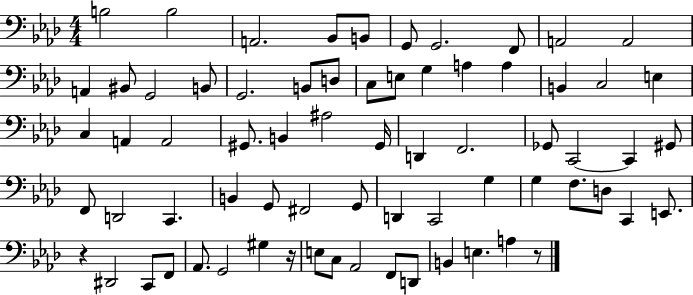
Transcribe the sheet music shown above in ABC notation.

X:1
T:
M:4/4
L:1/8
K:Ab clef=bass
=B,4 =B,4 | =A,,6 B,, =B,, | G,, G,,6 F,, | =A,,4 =A,,4 |
=A,,2 ^B,, G,,4 =B,, | G,,6 =B,, =D, | C, =E, G,2 =A,2 =A,2 | =B,,2 C,4 =E,2 |
C,2 =A,,2 =A,,4 | ^G,,3/2 =B,,2 ^A,4 ^G,,/2 | =D,,2 F,,6 | _G,, C,,4- C,,2 ^G,, |
F,, =D,,4 C,,3 | =B,,2 G,, ^F,,4 G,, | =D,,2 C,,4 G,2 | G,2 F,3/2 =D, C,,2 =E,,3/2 |
z2 ^D,,4 C,, F,, | A,,3/2 G,,4 ^G,2 z/2 | =E, C, A,,4 F,, =D,, | =B,,2 =E,3 =A,2 z |]